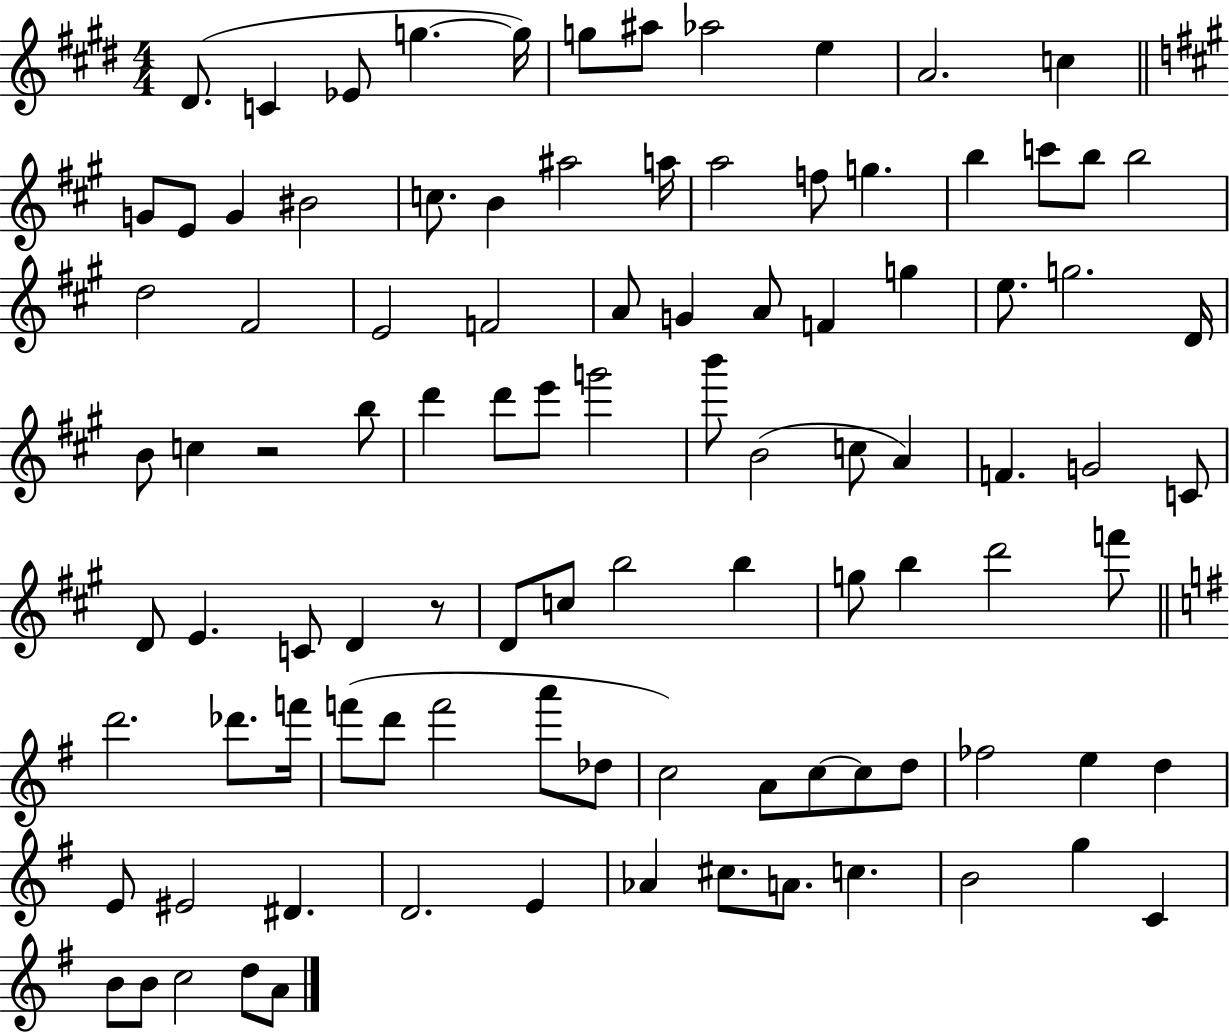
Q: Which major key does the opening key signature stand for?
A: E major